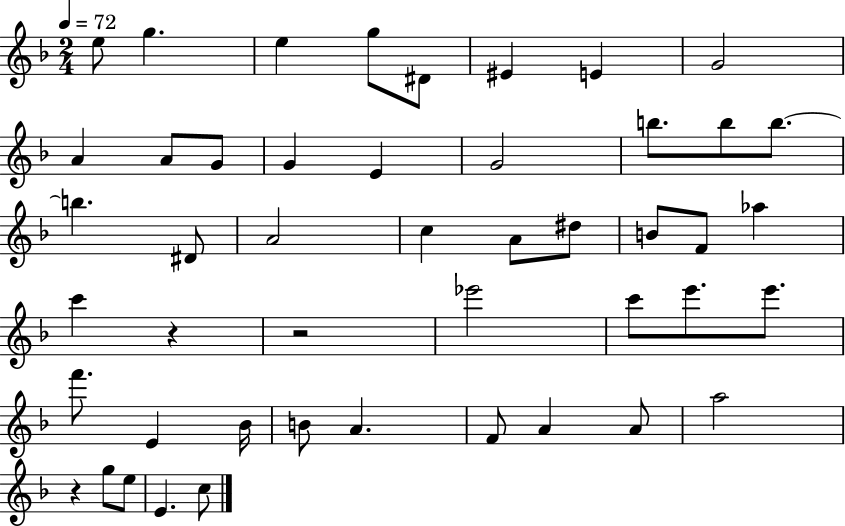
{
  \clef treble
  \numericTimeSignature
  \time 2/4
  \key f \major
  \tempo 4 = 72
  e''8 g''4. | e''4 g''8 dis'8 | eis'4 e'4 | g'2 | \break a'4 a'8 g'8 | g'4 e'4 | g'2 | b''8. b''8 b''8.~ | \break b''4. dis'8 | a'2 | c''4 a'8 dis''8 | b'8 f'8 aes''4 | \break c'''4 r4 | r2 | ees'''2 | c'''8 e'''8. e'''8. | \break f'''8. e'4 bes'16 | b'8 a'4. | f'8 a'4 a'8 | a''2 | \break r4 g''8 e''8 | e'4. c''8 | \bar "|."
}